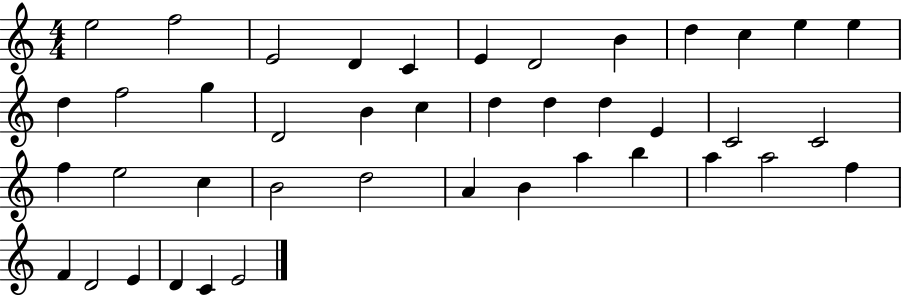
{
  \clef treble
  \numericTimeSignature
  \time 4/4
  \key c \major
  e''2 f''2 | e'2 d'4 c'4 | e'4 d'2 b'4 | d''4 c''4 e''4 e''4 | \break d''4 f''2 g''4 | d'2 b'4 c''4 | d''4 d''4 d''4 e'4 | c'2 c'2 | \break f''4 e''2 c''4 | b'2 d''2 | a'4 b'4 a''4 b''4 | a''4 a''2 f''4 | \break f'4 d'2 e'4 | d'4 c'4 e'2 | \bar "|."
}